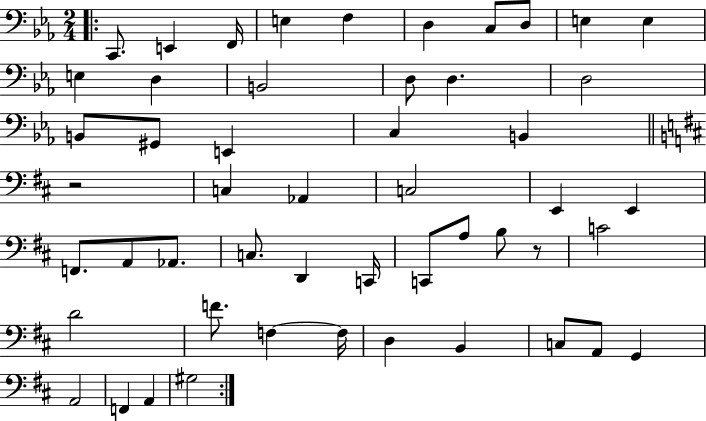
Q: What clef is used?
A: bass